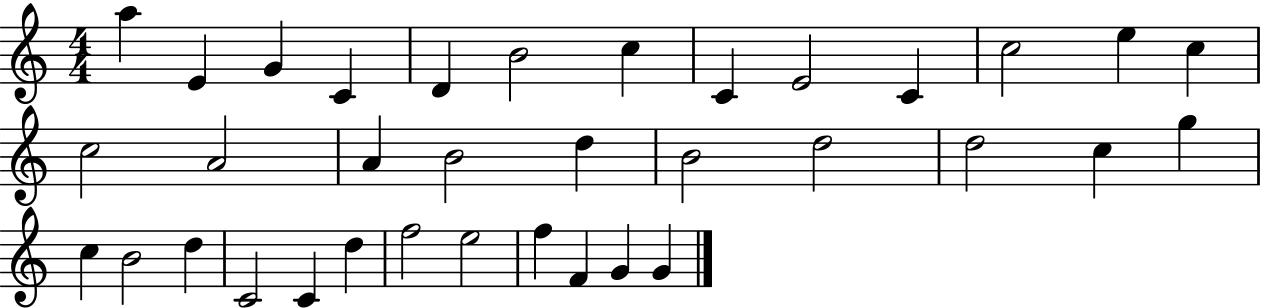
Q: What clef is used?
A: treble